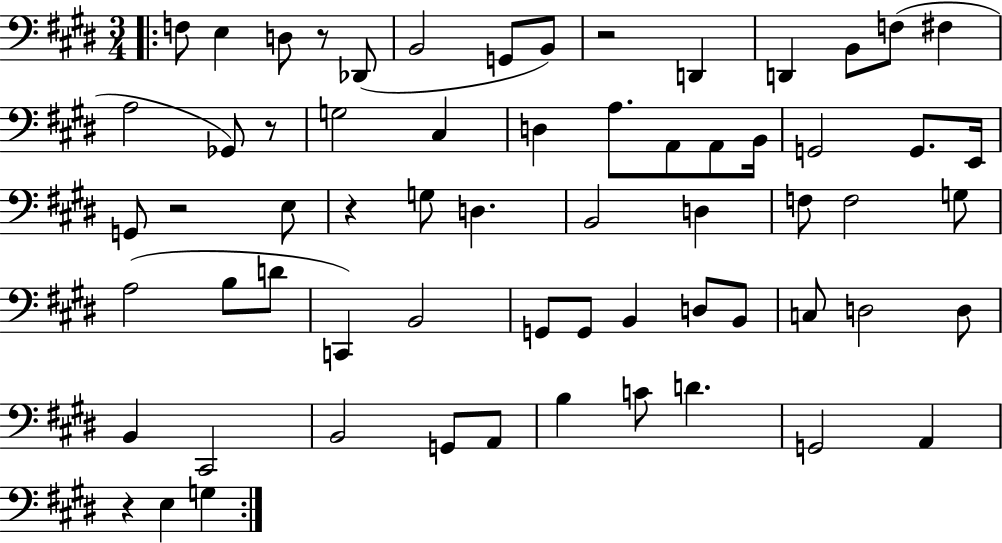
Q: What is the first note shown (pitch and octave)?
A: F3